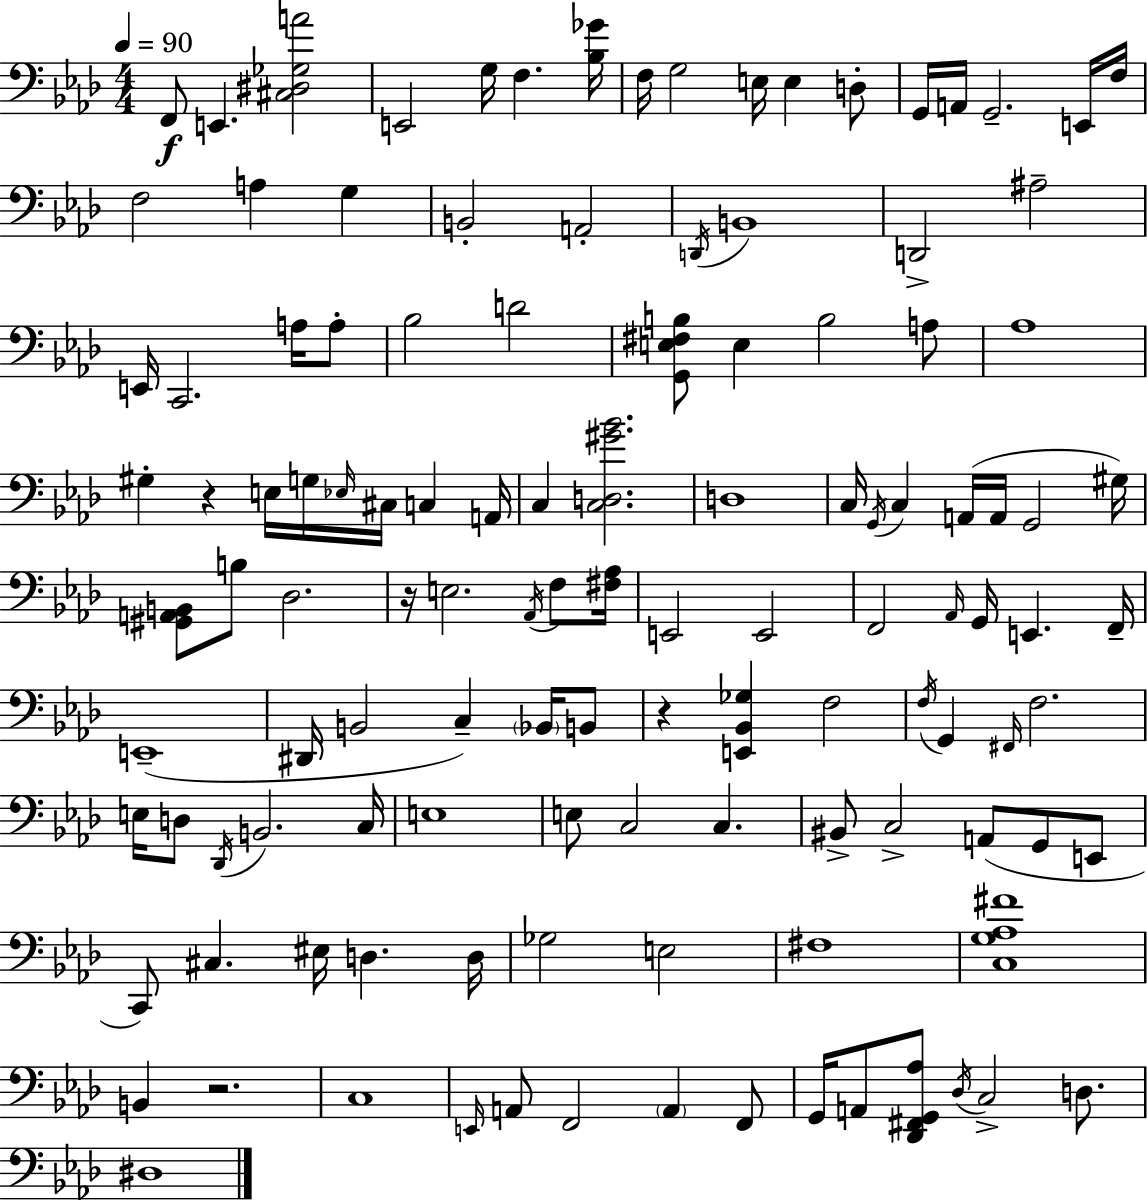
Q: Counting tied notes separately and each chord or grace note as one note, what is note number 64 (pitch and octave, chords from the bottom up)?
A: F2